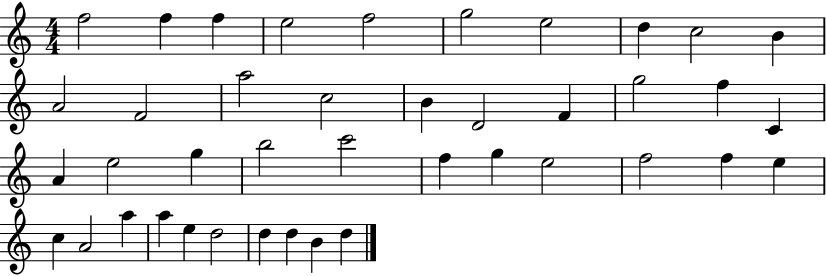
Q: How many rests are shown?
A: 0